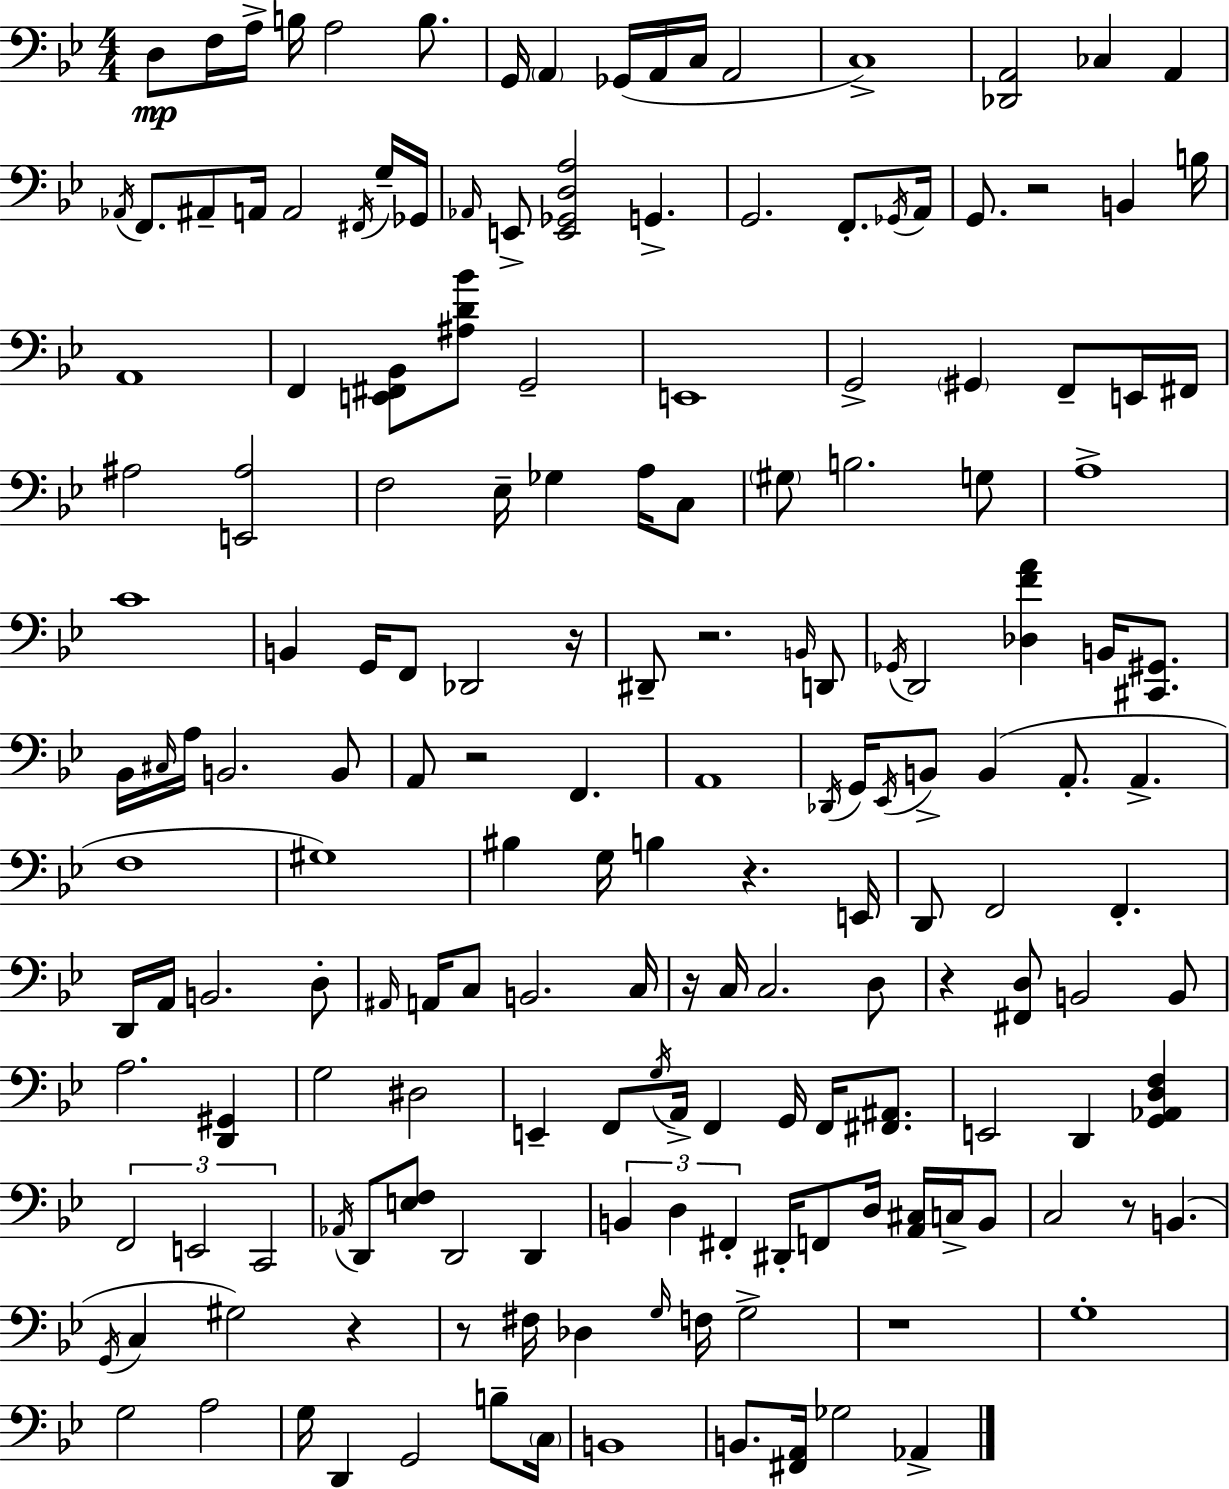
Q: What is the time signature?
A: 4/4